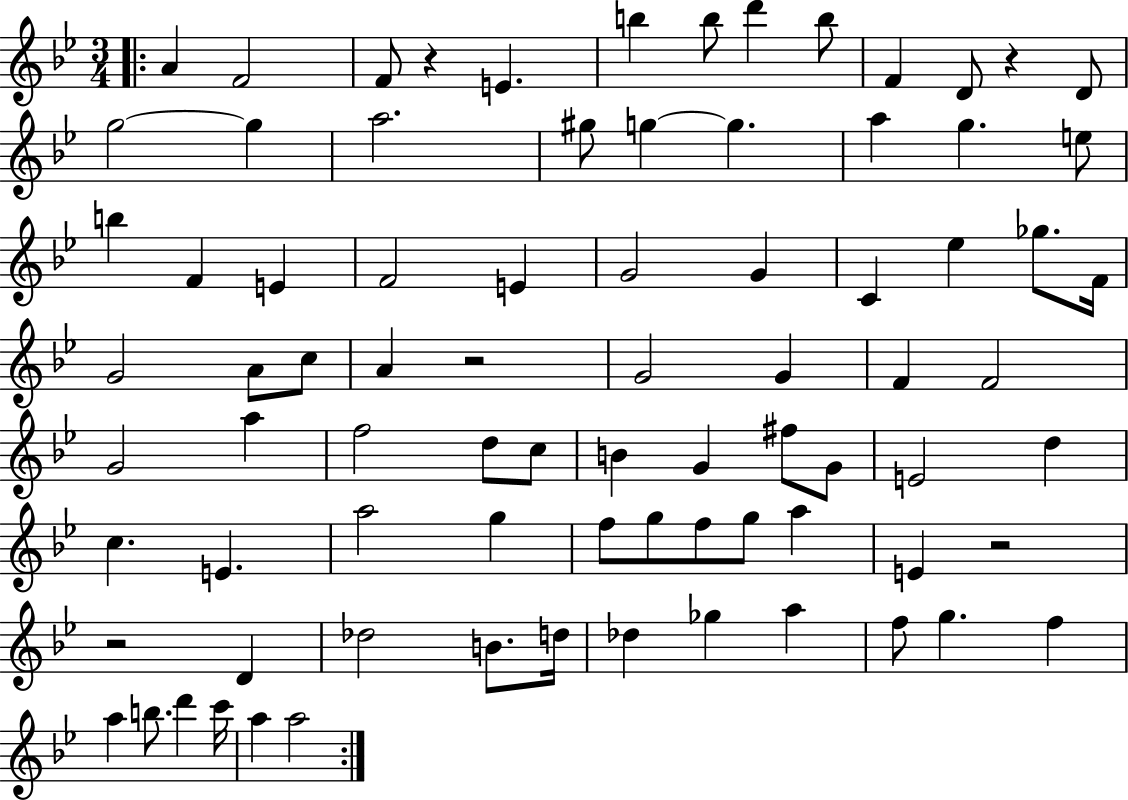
A4/q F4/h F4/e R/q E4/q. B5/q B5/e D6/q B5/e F4/q D4/e R/q D4/e G5/h G5/q A5/h. G#5/e G5/q G5/q. A5/q G5/q. E5/e B5/q F4/q E4/q F4/h E4/q G4/h G4/q C4/q Eb5/q Gb5/e. F4/s G4/h A4/e C5/e A4/q R/h G4/h G4/q F4/q F4/h G4/h A5/q F5/h D5/e C5/e B4/q G4/q F#5/e G4/e E4/h D5/q C5/q. E4/q. A5/h G5/q F5/e G5/e F5/e G5/e A5/q E4/q R/h R/h D4/q Db5/h B4/e. D5/s Db5/q Gb5/q A5/q F5/e G5/q. F5/q A5/q B5/e. D6/q C6/s A5/q A5/h